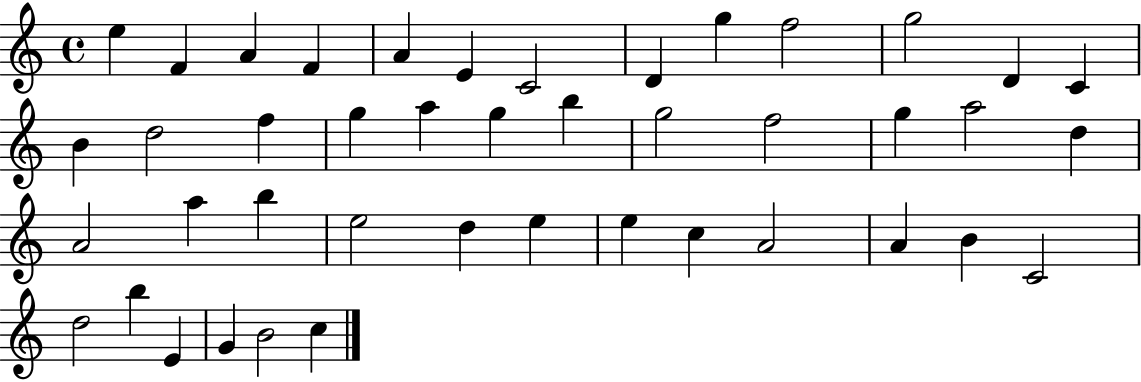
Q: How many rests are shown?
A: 0